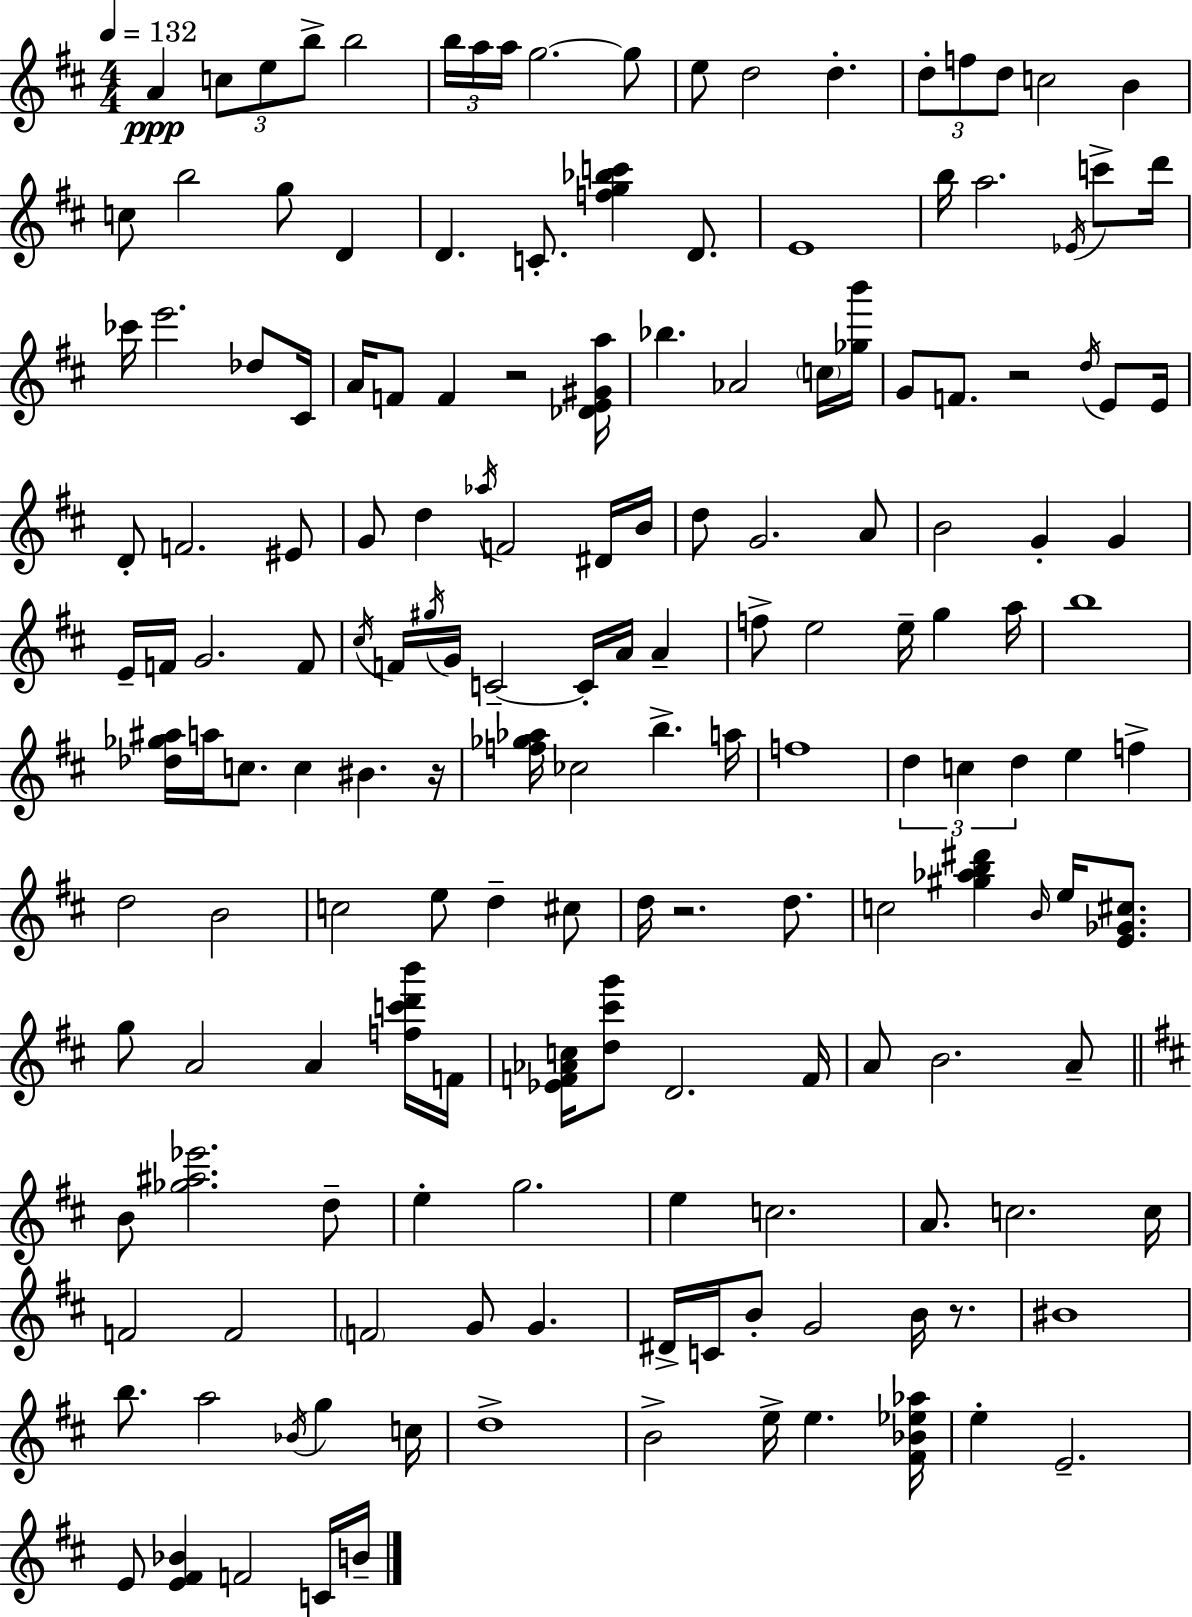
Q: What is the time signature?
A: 4/4